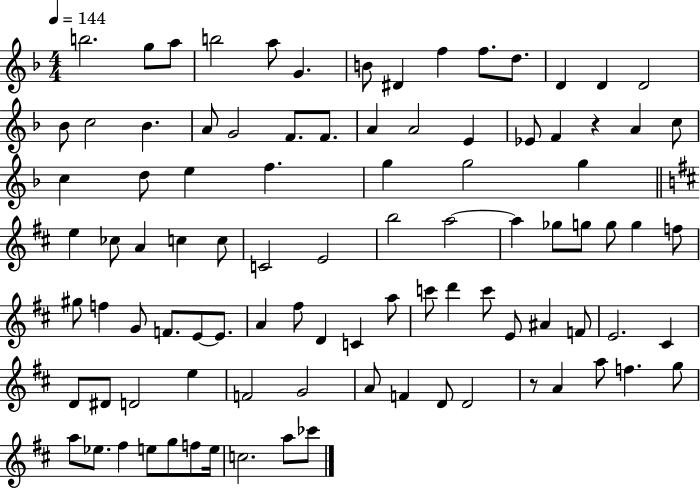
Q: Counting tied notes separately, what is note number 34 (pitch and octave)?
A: G5